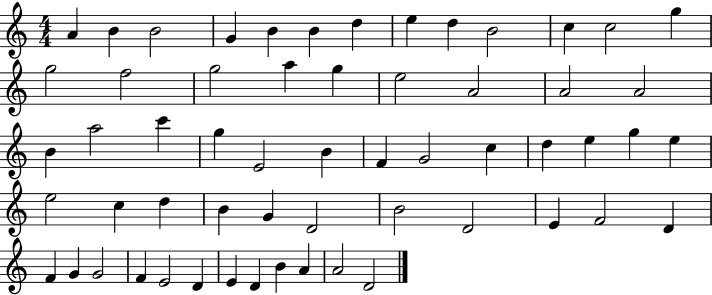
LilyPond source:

{
  \clef treble
  \numericTimeSignature
  \time 4/4
  \key c \major
  a'4 b'4 b'2 | g'4 b'4 b'4 d''4 | e''4 d''4 b'2 | c''4 c''2 g''4 | \break g''2 f''2 | g''2 a''4 g''4 | e''2 a'2 | a'2 a'2 | \break b'4 a''2 c'''4 | g''4 e'2 b'4 | f'4 g'2 c''4 | d''4 e''4 g''4 e''4 | \break e''2 c''4 d''4 | b'4 g'4 d'2 | b'2 d'2 | e'4 f'2 d'4 | \break f'4 g'4 g'2 | f'4 e'2 d'4 | e'4 d'4 b'4 a'4 | a'2 d'2 | \break \bar "|."
}